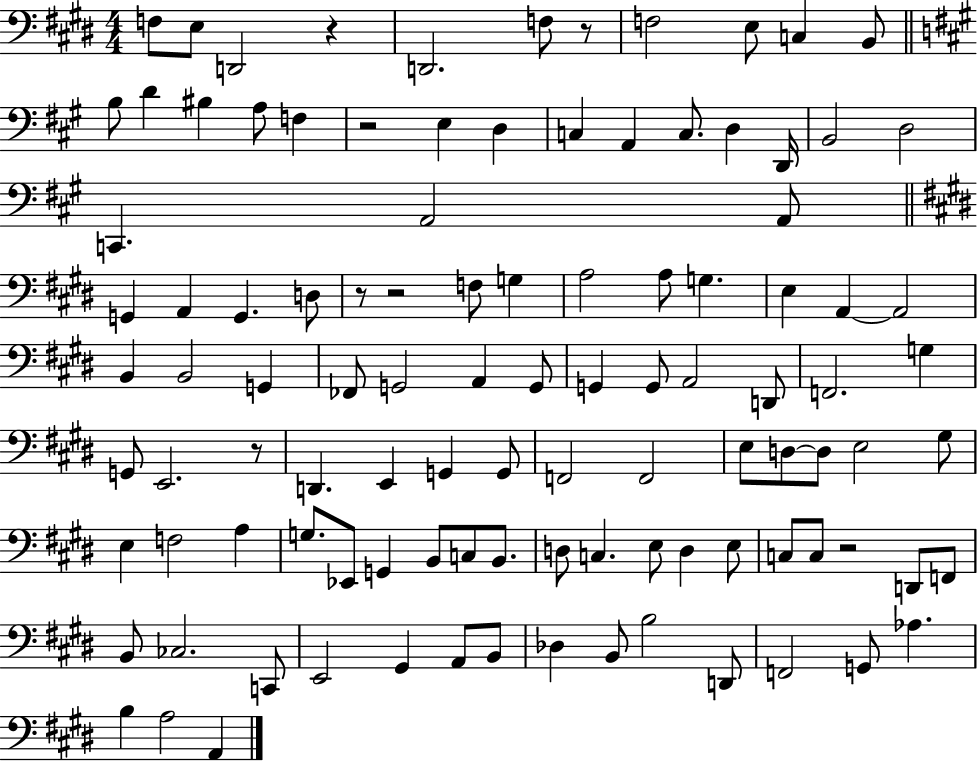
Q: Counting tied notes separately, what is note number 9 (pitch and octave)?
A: B2